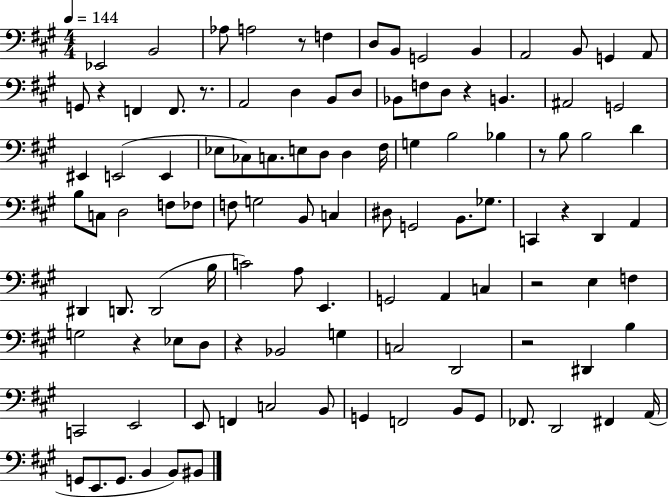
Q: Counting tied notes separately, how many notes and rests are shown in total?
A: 109